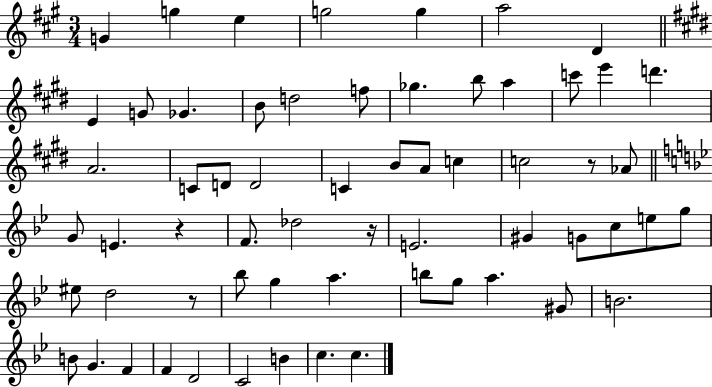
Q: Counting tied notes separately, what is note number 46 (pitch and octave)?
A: G5